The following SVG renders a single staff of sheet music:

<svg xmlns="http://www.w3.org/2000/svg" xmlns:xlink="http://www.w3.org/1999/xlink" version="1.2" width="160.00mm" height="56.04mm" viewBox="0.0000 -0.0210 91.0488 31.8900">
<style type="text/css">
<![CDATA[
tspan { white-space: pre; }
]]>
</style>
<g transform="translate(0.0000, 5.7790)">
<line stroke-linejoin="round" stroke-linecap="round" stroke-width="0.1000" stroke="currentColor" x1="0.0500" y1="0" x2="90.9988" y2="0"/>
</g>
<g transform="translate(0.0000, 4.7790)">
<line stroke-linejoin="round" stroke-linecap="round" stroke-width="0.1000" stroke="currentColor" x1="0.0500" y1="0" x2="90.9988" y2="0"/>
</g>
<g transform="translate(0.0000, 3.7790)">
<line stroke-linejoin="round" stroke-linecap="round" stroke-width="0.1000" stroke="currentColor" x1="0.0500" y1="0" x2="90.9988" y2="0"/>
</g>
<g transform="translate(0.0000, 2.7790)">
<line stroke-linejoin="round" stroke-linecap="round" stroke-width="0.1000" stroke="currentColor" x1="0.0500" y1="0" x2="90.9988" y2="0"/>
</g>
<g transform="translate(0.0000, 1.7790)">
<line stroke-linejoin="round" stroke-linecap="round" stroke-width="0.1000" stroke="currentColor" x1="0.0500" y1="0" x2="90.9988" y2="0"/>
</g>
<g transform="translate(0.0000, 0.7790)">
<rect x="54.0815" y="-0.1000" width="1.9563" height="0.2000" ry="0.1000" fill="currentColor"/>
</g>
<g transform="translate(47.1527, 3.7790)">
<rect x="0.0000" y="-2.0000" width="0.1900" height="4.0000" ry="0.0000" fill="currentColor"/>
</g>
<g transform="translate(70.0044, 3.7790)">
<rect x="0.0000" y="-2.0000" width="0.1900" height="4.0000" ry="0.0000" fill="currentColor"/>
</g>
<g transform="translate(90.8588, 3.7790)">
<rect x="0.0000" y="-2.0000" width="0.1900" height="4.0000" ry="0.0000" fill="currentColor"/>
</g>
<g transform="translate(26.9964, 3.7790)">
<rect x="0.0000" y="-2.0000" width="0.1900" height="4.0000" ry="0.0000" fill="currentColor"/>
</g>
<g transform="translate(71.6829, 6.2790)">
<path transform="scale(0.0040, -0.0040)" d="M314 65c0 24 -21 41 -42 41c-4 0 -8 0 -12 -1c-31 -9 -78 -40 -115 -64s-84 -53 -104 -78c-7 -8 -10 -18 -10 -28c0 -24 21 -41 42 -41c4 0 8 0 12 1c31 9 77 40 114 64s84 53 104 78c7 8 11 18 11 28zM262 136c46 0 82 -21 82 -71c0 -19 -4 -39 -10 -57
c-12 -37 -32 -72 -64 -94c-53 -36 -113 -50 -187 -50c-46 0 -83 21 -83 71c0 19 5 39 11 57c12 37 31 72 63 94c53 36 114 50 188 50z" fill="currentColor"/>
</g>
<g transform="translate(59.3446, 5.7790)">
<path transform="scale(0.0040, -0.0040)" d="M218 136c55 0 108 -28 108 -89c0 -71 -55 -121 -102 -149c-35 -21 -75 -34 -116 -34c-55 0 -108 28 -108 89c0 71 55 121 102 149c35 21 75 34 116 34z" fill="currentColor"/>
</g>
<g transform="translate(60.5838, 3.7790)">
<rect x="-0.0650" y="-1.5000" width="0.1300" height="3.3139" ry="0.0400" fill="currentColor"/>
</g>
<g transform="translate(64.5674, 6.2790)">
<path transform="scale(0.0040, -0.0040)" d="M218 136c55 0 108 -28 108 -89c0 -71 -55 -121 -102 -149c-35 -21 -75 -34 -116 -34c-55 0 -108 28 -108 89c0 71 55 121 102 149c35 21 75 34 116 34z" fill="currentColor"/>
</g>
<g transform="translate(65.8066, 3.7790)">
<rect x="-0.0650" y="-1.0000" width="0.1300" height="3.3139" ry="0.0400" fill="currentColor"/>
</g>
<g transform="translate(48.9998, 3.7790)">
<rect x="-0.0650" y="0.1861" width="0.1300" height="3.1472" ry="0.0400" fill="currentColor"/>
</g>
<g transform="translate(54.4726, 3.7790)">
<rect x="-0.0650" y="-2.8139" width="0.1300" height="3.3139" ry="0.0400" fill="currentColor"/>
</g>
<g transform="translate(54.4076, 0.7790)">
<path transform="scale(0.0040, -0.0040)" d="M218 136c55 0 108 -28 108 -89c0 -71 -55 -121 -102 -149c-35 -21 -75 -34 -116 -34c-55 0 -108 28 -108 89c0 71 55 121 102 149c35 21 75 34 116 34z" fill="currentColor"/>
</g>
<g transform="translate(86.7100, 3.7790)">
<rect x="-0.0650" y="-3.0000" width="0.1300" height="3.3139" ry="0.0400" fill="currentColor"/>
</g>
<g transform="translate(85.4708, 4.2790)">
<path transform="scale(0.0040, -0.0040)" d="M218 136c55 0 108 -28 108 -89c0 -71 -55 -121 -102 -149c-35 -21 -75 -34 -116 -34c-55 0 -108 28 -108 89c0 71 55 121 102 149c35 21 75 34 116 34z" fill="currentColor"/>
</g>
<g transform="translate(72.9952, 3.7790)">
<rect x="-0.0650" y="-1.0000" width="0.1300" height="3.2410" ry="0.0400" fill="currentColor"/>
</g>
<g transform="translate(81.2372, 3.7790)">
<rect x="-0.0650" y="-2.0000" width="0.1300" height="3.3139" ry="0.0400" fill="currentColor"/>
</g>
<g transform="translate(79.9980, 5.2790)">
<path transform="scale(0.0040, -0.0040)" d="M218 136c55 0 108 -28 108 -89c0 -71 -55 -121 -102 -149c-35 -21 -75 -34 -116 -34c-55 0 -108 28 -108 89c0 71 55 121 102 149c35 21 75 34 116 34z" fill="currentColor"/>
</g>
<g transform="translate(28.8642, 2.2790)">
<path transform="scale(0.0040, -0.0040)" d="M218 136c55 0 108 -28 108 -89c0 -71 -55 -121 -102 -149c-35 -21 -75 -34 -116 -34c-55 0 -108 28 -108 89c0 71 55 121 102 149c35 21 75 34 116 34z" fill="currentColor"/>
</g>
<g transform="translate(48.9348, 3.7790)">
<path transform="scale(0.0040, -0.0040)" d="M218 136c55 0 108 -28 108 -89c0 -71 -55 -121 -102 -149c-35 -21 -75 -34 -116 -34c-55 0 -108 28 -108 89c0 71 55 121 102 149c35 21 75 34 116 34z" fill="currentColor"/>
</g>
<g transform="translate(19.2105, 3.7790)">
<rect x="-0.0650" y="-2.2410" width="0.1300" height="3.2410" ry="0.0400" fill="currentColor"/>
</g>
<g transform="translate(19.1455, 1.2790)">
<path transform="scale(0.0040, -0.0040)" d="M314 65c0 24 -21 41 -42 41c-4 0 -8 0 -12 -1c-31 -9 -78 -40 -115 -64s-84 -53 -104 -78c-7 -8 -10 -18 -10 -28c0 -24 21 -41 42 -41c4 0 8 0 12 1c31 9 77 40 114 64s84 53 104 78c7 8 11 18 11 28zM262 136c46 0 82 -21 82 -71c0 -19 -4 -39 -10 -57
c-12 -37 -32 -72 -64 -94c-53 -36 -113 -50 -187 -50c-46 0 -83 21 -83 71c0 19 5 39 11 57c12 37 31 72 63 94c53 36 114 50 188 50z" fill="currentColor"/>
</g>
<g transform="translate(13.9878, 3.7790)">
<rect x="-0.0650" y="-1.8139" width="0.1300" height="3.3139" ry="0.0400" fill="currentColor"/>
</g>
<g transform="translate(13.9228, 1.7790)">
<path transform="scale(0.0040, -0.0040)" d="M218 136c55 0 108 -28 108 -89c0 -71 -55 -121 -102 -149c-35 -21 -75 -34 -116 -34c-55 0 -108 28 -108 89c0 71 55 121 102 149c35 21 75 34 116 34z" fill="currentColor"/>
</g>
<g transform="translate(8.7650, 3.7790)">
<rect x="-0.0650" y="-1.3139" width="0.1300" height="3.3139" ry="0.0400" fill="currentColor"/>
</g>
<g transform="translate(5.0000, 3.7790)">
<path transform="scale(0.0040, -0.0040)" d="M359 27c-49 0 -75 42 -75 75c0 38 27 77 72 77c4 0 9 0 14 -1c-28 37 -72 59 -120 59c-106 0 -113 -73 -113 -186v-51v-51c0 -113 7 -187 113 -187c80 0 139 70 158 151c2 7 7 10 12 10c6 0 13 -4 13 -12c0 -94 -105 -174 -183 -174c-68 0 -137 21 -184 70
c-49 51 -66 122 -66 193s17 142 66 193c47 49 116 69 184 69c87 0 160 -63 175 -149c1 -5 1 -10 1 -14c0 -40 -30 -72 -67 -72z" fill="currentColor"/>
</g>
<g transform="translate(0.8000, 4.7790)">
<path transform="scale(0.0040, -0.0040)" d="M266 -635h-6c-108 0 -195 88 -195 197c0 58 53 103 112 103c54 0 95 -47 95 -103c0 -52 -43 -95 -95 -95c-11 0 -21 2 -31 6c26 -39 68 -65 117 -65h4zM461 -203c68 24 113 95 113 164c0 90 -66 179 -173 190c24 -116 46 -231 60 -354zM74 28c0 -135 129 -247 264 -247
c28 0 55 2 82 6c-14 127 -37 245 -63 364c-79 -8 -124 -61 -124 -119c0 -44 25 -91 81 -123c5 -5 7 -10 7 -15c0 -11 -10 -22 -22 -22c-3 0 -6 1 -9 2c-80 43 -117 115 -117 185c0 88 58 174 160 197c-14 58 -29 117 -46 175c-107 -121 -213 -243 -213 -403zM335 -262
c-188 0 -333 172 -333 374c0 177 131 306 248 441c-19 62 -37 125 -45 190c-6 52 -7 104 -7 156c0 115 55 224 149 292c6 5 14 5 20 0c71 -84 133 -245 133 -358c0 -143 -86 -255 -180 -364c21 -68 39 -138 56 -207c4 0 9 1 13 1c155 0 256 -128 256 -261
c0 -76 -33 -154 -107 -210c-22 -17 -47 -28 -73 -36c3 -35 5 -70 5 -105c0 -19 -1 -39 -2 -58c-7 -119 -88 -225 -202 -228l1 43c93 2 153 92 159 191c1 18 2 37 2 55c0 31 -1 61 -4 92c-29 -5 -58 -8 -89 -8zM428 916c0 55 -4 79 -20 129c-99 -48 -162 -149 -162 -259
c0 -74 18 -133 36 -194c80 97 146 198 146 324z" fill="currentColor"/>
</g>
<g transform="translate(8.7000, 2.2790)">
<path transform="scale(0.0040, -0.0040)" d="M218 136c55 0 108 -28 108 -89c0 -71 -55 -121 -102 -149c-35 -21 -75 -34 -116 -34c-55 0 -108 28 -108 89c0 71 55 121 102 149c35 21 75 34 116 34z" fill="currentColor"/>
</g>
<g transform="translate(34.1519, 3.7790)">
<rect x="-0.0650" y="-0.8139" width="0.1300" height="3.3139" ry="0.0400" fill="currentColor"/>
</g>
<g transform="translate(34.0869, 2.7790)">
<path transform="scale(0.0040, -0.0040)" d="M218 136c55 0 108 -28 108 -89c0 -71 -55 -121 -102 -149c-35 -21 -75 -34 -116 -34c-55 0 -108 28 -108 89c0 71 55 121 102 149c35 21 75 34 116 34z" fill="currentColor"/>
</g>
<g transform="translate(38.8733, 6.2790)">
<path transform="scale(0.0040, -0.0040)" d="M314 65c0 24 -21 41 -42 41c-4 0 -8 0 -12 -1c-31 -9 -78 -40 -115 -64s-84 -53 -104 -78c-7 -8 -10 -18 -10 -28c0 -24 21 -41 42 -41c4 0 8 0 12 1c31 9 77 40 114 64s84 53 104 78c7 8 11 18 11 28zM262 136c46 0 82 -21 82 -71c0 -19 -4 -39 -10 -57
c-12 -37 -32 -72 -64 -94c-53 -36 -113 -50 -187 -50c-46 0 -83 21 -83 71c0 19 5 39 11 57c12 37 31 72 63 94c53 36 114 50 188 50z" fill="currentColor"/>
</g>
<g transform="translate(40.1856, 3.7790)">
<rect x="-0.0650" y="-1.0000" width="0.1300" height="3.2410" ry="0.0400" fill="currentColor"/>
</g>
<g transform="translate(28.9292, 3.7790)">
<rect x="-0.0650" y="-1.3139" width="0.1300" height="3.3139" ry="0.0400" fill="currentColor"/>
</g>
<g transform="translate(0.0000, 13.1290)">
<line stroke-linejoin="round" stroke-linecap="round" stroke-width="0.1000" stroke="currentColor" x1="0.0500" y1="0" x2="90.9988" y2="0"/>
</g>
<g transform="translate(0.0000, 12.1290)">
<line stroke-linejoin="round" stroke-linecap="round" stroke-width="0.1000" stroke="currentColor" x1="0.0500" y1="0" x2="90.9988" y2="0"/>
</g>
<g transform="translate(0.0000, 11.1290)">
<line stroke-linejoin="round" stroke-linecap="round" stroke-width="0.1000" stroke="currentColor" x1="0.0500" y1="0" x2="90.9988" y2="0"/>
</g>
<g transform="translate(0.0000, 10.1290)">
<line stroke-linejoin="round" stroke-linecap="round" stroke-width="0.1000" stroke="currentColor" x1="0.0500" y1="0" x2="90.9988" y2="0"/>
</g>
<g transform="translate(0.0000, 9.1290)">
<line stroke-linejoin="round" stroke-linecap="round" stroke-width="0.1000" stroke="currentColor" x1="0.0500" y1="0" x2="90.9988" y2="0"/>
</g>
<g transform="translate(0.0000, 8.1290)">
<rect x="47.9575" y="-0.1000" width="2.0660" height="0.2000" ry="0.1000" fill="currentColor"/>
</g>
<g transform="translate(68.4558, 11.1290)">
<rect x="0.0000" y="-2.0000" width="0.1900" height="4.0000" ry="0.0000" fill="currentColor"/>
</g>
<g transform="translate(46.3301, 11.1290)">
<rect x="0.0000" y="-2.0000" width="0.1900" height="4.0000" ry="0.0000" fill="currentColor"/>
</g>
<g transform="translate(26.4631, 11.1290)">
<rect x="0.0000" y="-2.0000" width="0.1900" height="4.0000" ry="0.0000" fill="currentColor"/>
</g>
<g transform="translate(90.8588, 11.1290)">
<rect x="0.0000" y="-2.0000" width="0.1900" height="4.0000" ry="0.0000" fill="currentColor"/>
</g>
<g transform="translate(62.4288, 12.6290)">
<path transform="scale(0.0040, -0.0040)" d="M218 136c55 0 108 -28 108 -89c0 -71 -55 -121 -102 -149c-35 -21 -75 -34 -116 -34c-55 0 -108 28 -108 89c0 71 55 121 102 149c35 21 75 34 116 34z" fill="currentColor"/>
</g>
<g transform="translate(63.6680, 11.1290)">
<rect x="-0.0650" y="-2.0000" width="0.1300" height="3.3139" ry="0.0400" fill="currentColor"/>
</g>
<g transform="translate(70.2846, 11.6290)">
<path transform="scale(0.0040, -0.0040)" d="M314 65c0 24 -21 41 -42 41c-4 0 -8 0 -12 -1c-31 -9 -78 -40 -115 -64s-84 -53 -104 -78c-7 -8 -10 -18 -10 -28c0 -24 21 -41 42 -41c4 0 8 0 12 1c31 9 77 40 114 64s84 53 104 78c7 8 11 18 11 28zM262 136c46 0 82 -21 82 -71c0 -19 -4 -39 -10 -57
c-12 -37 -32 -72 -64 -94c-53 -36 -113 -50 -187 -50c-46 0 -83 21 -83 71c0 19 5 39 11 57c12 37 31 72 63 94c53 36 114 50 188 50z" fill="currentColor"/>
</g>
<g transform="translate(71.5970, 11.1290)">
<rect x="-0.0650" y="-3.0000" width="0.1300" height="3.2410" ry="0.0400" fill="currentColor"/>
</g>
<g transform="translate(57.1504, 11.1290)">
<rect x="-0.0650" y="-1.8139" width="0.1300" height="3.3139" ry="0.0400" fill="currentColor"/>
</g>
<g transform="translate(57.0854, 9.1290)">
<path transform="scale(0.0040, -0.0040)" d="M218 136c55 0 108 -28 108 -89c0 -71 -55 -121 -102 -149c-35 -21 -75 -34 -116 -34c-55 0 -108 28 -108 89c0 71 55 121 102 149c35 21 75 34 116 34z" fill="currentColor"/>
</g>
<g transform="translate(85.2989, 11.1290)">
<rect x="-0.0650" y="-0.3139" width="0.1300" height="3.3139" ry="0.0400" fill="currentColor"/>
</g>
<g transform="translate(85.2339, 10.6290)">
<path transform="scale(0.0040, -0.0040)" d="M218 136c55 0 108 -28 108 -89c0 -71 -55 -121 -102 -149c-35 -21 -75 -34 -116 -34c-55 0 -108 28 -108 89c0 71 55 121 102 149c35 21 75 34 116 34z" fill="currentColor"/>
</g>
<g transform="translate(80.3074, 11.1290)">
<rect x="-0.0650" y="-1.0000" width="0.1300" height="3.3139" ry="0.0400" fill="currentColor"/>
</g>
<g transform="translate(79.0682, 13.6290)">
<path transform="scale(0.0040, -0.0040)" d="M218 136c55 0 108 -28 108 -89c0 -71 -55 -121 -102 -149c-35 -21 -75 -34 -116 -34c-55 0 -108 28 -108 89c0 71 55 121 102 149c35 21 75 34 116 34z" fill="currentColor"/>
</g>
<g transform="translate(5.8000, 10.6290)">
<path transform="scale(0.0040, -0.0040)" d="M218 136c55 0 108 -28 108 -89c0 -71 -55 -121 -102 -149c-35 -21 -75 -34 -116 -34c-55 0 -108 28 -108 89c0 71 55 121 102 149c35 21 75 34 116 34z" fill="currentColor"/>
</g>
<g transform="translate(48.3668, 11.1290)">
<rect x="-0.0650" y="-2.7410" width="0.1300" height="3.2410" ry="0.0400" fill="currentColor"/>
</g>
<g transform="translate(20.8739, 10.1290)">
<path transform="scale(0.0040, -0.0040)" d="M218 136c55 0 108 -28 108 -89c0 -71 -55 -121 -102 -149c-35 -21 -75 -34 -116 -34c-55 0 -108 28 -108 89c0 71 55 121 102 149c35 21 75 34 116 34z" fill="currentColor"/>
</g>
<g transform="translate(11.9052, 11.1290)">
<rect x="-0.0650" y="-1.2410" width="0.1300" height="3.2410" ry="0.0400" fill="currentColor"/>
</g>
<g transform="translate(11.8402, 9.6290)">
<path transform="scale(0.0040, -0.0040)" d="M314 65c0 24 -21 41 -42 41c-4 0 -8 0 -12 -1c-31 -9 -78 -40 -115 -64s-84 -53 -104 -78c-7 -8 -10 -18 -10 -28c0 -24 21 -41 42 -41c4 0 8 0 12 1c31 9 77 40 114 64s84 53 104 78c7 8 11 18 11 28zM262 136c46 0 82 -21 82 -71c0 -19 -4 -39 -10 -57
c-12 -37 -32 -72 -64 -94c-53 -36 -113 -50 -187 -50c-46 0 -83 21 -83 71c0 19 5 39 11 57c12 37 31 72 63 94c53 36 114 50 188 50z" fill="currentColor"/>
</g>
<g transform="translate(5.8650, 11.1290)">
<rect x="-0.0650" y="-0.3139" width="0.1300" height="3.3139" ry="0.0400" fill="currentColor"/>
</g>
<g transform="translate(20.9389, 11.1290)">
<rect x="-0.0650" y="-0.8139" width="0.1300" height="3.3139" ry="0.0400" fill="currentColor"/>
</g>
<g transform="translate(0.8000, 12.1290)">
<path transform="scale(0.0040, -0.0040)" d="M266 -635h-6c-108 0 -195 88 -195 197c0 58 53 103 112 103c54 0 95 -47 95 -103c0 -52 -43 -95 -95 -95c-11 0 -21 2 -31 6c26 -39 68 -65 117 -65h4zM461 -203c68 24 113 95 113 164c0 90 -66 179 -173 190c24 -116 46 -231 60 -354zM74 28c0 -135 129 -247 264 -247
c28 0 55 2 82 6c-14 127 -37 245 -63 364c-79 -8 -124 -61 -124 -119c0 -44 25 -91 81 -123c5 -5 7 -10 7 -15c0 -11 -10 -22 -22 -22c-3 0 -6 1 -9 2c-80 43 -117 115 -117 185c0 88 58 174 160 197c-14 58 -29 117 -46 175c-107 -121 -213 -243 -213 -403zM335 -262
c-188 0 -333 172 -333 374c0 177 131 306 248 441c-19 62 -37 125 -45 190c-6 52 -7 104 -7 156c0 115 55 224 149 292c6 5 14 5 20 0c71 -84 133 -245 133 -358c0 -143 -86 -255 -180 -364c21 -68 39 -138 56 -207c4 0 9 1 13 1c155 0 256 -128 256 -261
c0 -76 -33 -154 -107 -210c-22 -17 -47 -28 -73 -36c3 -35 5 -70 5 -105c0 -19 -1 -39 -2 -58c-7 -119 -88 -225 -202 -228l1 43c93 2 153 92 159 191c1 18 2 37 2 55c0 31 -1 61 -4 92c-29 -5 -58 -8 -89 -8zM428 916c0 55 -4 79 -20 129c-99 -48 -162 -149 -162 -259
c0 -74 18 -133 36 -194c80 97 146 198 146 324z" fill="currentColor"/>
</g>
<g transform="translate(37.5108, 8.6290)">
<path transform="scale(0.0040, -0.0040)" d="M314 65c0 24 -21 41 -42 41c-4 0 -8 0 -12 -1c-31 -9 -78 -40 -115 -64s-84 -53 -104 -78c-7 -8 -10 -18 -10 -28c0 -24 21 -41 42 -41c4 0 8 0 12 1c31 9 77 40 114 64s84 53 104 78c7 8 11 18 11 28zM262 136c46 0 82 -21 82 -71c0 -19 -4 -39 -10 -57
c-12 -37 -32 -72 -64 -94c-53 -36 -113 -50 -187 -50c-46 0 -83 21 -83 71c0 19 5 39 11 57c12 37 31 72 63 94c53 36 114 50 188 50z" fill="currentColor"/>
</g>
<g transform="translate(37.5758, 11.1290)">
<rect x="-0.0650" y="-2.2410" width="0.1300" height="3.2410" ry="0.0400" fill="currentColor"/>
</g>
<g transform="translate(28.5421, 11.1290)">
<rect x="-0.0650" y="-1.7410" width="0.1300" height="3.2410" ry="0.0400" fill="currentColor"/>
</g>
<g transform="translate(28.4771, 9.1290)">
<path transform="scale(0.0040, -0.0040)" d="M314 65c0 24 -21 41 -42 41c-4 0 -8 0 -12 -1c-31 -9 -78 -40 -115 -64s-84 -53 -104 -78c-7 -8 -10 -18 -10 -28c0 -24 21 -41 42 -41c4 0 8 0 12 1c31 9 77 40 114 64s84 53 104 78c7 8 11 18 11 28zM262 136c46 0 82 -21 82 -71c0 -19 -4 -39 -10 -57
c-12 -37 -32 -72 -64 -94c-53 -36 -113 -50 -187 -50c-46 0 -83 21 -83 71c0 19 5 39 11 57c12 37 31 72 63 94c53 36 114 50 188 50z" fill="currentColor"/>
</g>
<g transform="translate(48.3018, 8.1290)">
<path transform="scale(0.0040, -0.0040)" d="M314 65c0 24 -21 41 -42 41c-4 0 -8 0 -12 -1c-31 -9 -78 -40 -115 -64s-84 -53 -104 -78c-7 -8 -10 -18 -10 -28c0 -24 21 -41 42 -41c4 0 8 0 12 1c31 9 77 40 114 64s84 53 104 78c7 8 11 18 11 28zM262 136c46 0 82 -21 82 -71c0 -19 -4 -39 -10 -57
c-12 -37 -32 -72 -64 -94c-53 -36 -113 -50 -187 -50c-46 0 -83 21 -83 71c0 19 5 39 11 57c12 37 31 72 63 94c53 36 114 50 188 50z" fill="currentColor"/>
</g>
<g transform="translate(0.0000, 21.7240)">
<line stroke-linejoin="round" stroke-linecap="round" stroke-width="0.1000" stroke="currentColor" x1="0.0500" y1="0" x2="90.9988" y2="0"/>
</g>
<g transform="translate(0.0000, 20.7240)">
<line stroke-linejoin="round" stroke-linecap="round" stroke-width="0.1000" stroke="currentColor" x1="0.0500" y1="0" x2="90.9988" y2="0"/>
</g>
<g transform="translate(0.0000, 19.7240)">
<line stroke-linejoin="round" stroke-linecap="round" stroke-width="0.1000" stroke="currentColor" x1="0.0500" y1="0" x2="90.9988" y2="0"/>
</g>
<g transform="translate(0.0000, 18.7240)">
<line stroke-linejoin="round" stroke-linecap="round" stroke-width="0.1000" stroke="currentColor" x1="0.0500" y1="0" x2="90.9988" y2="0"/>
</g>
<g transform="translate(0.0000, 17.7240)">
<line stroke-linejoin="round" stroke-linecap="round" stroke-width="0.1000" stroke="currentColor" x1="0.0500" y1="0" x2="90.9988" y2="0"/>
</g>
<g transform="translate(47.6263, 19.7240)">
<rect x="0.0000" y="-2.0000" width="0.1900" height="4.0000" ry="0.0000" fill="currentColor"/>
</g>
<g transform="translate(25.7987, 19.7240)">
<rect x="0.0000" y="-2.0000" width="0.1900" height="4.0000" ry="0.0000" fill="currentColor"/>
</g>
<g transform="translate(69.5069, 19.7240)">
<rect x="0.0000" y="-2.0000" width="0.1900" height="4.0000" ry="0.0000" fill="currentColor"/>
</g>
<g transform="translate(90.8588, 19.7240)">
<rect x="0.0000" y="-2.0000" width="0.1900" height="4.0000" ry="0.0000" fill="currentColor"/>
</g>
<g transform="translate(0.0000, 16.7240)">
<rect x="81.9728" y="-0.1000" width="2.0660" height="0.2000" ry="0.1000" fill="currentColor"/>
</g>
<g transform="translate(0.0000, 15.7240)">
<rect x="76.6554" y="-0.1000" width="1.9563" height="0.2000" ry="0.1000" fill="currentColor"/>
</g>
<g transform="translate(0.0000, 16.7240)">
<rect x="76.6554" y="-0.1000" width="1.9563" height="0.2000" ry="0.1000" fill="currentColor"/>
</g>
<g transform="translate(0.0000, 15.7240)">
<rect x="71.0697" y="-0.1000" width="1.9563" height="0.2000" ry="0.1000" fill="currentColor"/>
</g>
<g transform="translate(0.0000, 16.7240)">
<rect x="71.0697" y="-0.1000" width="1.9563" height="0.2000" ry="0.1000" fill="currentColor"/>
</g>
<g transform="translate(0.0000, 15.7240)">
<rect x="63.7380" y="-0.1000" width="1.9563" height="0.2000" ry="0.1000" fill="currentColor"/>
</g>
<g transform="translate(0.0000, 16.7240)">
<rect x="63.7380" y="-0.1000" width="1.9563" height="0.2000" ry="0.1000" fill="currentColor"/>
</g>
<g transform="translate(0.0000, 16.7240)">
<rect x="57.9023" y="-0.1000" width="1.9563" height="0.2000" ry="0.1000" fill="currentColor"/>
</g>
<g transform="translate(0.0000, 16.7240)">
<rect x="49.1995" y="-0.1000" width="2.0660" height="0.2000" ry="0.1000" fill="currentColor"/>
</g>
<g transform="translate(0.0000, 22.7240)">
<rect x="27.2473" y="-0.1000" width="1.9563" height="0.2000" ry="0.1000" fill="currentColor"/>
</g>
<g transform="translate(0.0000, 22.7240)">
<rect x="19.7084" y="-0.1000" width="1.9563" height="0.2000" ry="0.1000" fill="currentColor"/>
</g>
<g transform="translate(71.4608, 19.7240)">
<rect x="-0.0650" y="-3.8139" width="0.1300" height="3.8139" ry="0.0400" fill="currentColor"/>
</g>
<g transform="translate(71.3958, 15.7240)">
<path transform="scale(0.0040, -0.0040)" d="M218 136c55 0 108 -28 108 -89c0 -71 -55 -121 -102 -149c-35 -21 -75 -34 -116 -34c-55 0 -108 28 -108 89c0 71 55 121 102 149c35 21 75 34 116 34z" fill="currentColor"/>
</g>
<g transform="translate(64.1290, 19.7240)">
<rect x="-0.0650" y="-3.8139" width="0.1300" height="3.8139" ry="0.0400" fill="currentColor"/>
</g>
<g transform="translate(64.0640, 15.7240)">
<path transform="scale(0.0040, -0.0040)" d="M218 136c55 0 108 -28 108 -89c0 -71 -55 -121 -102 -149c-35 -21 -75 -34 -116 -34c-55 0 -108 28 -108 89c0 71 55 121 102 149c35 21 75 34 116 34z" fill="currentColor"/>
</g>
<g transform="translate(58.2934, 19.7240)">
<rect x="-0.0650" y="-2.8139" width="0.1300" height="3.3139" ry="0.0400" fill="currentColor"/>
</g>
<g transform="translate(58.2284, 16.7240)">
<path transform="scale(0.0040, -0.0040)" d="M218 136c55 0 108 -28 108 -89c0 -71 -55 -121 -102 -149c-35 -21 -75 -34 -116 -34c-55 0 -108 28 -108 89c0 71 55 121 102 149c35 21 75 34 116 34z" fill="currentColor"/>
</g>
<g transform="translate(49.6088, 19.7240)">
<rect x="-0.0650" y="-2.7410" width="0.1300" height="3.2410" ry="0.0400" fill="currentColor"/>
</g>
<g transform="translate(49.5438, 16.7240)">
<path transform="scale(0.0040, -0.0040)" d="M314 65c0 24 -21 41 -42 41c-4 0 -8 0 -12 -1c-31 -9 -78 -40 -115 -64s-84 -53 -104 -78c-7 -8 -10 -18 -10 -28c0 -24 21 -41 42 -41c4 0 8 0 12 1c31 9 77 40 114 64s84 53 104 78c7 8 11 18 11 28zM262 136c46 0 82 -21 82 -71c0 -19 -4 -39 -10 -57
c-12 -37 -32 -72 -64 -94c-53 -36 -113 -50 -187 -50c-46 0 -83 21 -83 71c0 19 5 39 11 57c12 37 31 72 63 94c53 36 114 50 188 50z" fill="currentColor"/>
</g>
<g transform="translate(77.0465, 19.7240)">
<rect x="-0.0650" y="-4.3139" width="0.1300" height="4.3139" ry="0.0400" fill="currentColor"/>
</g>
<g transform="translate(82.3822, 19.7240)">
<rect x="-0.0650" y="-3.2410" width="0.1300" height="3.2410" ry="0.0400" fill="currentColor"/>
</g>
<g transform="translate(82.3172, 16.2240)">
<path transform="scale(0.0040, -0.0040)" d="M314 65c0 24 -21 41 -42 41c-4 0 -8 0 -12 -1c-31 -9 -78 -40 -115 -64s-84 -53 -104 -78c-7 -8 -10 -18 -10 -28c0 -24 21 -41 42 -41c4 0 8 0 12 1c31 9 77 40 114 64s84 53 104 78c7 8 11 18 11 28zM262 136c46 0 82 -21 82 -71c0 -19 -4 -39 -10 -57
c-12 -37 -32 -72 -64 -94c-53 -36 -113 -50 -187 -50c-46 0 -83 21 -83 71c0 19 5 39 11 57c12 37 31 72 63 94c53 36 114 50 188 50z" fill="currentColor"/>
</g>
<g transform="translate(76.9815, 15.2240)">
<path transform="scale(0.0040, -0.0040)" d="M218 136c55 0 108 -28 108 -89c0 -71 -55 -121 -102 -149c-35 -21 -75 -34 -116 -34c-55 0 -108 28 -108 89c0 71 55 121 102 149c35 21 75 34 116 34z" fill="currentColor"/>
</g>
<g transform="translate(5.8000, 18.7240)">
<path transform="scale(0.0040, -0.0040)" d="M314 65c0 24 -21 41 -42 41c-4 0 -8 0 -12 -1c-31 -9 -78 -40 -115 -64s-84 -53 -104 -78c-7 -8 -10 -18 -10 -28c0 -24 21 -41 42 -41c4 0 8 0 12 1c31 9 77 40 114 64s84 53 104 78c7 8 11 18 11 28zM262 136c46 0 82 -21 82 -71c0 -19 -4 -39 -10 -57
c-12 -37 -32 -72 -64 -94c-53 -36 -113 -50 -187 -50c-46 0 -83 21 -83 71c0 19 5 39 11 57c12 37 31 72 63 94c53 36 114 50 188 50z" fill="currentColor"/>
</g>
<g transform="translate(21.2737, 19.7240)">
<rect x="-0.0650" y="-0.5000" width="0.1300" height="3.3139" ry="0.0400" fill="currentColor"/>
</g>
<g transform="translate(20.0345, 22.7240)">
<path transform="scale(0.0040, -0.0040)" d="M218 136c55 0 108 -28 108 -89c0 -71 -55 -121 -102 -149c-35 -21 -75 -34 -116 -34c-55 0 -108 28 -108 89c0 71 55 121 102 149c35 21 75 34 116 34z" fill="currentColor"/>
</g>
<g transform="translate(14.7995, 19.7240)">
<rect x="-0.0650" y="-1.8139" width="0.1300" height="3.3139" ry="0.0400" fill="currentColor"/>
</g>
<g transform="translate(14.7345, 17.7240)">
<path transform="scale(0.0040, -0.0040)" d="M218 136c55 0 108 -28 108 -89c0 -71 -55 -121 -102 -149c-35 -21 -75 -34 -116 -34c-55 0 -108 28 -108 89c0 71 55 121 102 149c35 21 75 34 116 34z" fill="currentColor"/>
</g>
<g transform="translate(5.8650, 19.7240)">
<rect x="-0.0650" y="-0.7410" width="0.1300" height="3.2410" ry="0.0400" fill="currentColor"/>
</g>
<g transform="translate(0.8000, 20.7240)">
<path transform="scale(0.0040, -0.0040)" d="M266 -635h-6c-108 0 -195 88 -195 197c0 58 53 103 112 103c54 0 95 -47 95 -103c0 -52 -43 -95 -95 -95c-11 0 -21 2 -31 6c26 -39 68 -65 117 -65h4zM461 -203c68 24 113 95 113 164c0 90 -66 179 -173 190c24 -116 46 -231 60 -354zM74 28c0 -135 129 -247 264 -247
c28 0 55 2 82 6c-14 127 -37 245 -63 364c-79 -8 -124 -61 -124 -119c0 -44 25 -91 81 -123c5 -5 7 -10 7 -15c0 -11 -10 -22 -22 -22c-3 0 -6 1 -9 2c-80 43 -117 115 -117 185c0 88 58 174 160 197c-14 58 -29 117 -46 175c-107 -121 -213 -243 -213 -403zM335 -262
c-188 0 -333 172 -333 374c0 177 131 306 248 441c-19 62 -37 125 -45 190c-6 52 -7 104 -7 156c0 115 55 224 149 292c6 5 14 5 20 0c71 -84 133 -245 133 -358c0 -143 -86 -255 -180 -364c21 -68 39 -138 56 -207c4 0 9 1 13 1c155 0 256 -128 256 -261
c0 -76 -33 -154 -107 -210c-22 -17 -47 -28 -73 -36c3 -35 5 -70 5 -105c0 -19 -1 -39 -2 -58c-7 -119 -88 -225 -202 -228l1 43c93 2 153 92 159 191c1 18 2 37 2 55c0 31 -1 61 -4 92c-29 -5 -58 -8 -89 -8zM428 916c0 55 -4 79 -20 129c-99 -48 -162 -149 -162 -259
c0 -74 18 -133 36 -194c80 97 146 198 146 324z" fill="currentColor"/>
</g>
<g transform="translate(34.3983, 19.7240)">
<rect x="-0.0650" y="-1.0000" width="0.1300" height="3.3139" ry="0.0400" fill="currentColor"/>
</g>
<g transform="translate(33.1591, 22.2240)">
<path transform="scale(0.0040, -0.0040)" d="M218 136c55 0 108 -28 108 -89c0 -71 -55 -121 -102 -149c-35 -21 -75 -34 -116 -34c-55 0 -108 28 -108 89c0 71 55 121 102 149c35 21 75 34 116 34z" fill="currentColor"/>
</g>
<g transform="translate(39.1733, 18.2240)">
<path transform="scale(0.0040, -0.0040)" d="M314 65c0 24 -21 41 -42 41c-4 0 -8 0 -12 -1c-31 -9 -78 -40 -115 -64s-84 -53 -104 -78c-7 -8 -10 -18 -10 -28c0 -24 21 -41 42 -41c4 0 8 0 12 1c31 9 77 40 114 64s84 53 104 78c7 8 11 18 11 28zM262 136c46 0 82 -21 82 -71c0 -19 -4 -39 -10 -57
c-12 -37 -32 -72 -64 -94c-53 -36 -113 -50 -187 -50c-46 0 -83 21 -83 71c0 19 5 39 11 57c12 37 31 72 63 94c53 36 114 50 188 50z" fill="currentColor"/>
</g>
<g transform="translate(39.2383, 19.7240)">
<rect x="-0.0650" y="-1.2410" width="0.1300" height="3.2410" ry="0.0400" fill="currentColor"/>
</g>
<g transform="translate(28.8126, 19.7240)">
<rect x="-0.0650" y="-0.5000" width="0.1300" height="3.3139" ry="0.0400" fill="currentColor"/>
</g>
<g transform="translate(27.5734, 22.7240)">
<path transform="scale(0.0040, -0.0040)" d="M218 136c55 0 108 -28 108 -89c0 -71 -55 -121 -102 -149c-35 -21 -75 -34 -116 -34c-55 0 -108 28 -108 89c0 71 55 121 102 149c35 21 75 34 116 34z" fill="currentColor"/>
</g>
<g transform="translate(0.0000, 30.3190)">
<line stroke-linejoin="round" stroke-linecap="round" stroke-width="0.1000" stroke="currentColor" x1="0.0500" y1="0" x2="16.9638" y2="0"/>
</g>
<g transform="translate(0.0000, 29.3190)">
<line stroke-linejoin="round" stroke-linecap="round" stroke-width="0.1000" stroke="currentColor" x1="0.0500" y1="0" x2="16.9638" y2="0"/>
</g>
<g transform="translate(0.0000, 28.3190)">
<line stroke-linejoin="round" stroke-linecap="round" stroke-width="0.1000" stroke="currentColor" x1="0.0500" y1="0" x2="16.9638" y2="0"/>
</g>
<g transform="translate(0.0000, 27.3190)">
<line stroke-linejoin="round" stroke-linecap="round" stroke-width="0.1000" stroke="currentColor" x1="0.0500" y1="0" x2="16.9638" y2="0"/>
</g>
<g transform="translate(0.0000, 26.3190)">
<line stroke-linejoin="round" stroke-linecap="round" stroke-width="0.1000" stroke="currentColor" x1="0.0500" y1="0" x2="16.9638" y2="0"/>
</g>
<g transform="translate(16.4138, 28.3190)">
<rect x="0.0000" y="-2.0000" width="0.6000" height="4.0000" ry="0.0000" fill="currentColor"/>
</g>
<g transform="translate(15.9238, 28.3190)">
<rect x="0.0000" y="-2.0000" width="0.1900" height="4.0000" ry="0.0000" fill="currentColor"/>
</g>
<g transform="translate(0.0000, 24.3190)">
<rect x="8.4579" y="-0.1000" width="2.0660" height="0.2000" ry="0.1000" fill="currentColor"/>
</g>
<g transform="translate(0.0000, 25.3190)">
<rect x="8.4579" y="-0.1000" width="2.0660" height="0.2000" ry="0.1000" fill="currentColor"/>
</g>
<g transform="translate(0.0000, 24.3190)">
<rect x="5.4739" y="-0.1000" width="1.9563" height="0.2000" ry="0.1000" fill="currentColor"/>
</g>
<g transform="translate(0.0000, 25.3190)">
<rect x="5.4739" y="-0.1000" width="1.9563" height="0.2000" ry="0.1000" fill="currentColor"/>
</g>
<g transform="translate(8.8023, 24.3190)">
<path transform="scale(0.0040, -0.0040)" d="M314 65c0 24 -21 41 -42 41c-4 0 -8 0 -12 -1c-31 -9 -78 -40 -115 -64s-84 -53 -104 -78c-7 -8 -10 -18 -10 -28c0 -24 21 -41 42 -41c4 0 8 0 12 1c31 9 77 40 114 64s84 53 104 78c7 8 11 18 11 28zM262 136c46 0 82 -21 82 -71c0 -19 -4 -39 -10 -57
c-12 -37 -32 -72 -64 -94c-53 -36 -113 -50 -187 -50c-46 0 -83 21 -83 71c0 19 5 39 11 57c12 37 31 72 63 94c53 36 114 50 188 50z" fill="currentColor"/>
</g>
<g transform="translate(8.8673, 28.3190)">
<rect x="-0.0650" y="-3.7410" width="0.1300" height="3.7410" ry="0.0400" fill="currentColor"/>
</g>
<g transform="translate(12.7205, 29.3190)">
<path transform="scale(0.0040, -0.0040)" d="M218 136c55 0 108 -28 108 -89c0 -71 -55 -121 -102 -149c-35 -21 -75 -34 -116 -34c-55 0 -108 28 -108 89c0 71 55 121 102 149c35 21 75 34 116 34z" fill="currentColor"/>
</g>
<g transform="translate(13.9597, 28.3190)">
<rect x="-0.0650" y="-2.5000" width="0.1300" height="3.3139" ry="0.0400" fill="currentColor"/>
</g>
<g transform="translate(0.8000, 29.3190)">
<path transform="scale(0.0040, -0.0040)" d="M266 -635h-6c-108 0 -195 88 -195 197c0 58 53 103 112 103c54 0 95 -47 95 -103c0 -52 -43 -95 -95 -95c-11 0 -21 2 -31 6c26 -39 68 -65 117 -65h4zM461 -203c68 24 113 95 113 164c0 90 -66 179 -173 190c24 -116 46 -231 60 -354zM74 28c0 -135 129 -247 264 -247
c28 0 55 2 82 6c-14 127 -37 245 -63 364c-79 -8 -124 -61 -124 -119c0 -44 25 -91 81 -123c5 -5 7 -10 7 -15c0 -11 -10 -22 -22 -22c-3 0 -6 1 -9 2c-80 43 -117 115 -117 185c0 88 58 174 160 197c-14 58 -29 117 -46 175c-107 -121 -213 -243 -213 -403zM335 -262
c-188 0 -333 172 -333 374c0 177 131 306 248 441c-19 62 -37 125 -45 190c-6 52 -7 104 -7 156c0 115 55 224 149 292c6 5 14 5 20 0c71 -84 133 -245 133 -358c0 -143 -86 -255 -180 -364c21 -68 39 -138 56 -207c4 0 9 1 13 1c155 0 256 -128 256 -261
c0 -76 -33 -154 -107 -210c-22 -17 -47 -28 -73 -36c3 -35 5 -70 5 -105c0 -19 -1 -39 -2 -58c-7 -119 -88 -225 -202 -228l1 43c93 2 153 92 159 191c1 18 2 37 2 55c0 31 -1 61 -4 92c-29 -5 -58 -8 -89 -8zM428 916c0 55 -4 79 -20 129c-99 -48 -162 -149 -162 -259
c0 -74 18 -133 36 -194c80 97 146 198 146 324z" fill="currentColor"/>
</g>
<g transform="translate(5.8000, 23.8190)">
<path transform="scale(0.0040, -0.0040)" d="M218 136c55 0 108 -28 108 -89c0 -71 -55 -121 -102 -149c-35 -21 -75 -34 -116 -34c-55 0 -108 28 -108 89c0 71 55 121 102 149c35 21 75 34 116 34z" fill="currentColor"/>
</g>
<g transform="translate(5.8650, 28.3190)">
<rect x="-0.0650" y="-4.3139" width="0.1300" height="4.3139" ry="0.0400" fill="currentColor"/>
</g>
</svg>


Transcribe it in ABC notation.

X:1
T:
M:C
L:1/8
K:C
e2 f2 g4 | e2 d2 D4 | B2 a2 E2 D2 | D4 F2 A2 |
c2 e4 d2 | f4 g4 | a4 f2 F2 | A4 D2 c2 |
d4 f2 C2 | C2 D2 e4 | a4 a2 c'2 | c'2 d'2 b4 |
d'2 c'4 G2 |]